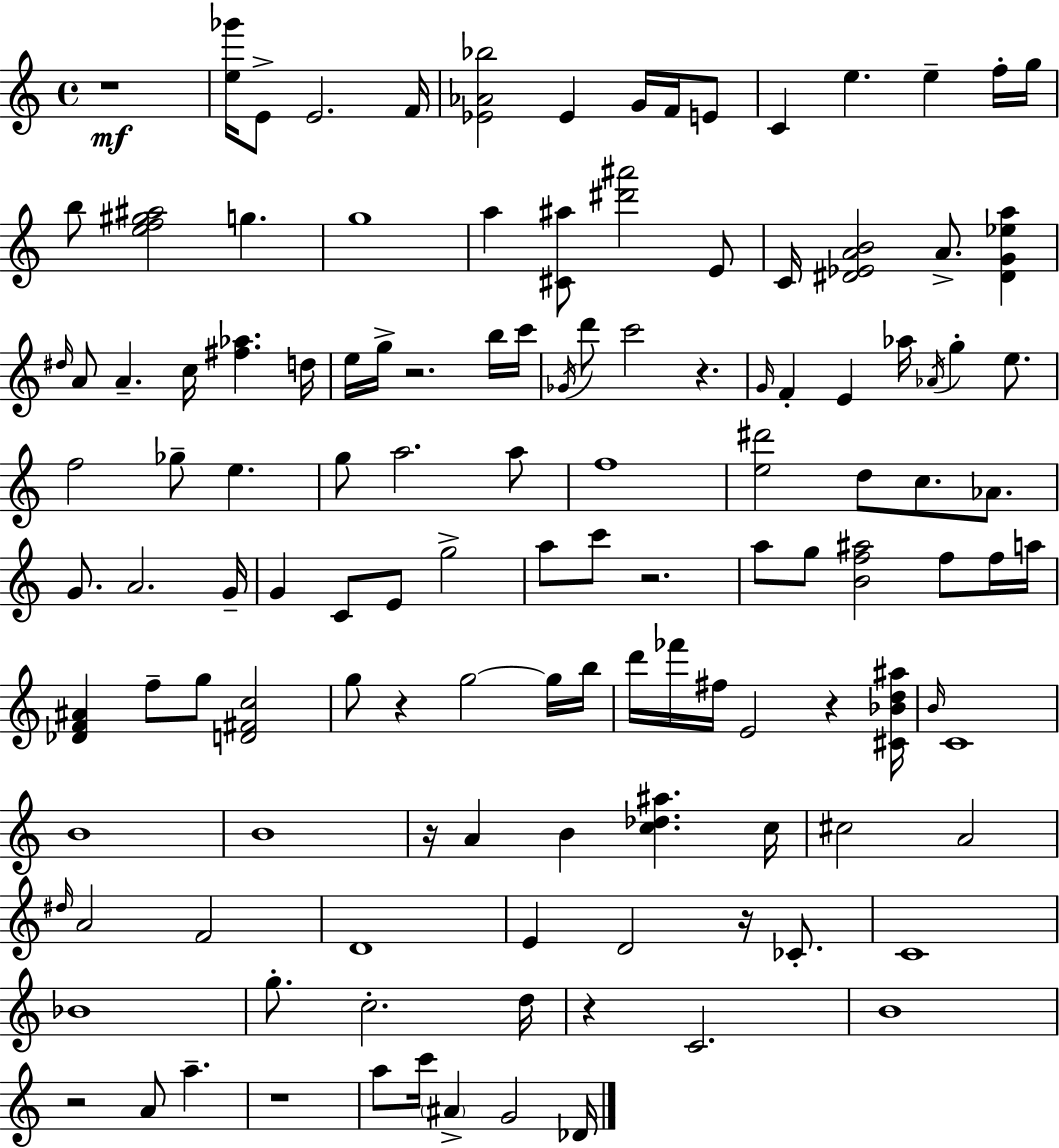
R/w [E5,Gb6]/s E4/e E4/h. F4/s [Eb4,Ab4,Bb5]/h Eb4/q G4/s F4/s E4/e C4/q E5/q. E5/q F5/s G5/s B5/e [E5,F5,G#5,A#5]/h G5/q. G5/w A5/q [C#4,A#5]/e [D#6,A#6]/h E4/e C4/s [D#4,Eb4,A4,B4]/h A4/e. [D#4,G4,Eb5,A5]/q {D#5/s} A4/e A4/q. C5/s [F#5,Ab5]/q. D5/s E5/s G5/s R/h. B5/s C6/s {Gb4/s} D6/e C6/h R/q. {G4/s} F4/q E4/q Ab5/s {Ab4/s} G5/q E5/e. F5/h Gb5/e E5/q. G5/e A5/h. A5/e F5/w [E5,D#6]/h D5/e C5/e. Ab4/e. G4/e. A4/h. G4/s G4/q C4/e E4/e G5/h A5/e C6/e R/h. A5/e G5/e [B4,F5,A#5]/h F5/e F5/s A5/s [Db4,F4,A#4]/q F5/e G5/e [D4,F#4,C5]/h G5/e R/q G5/h G5/s B5/s D6/s Fb6/s F#5/s E4/h R/q [C#4,Bb4,D5,A#5]/s {B4/s} C4/w B4/w B4/w R/s A4/q B4/q [C5,Db5,A#5]/q. C5/s C#5/h A4/h {D#5/s} A4/h F4/h D4/w E4/q D4/h R/s Cb4/e. C4/w Bb4/w G5/e. C5/h. D5/s R/q C4/h. B4/w R/h A4/e A5/q. R/w A5/e C6/s A#4/q G4/h Db4/s